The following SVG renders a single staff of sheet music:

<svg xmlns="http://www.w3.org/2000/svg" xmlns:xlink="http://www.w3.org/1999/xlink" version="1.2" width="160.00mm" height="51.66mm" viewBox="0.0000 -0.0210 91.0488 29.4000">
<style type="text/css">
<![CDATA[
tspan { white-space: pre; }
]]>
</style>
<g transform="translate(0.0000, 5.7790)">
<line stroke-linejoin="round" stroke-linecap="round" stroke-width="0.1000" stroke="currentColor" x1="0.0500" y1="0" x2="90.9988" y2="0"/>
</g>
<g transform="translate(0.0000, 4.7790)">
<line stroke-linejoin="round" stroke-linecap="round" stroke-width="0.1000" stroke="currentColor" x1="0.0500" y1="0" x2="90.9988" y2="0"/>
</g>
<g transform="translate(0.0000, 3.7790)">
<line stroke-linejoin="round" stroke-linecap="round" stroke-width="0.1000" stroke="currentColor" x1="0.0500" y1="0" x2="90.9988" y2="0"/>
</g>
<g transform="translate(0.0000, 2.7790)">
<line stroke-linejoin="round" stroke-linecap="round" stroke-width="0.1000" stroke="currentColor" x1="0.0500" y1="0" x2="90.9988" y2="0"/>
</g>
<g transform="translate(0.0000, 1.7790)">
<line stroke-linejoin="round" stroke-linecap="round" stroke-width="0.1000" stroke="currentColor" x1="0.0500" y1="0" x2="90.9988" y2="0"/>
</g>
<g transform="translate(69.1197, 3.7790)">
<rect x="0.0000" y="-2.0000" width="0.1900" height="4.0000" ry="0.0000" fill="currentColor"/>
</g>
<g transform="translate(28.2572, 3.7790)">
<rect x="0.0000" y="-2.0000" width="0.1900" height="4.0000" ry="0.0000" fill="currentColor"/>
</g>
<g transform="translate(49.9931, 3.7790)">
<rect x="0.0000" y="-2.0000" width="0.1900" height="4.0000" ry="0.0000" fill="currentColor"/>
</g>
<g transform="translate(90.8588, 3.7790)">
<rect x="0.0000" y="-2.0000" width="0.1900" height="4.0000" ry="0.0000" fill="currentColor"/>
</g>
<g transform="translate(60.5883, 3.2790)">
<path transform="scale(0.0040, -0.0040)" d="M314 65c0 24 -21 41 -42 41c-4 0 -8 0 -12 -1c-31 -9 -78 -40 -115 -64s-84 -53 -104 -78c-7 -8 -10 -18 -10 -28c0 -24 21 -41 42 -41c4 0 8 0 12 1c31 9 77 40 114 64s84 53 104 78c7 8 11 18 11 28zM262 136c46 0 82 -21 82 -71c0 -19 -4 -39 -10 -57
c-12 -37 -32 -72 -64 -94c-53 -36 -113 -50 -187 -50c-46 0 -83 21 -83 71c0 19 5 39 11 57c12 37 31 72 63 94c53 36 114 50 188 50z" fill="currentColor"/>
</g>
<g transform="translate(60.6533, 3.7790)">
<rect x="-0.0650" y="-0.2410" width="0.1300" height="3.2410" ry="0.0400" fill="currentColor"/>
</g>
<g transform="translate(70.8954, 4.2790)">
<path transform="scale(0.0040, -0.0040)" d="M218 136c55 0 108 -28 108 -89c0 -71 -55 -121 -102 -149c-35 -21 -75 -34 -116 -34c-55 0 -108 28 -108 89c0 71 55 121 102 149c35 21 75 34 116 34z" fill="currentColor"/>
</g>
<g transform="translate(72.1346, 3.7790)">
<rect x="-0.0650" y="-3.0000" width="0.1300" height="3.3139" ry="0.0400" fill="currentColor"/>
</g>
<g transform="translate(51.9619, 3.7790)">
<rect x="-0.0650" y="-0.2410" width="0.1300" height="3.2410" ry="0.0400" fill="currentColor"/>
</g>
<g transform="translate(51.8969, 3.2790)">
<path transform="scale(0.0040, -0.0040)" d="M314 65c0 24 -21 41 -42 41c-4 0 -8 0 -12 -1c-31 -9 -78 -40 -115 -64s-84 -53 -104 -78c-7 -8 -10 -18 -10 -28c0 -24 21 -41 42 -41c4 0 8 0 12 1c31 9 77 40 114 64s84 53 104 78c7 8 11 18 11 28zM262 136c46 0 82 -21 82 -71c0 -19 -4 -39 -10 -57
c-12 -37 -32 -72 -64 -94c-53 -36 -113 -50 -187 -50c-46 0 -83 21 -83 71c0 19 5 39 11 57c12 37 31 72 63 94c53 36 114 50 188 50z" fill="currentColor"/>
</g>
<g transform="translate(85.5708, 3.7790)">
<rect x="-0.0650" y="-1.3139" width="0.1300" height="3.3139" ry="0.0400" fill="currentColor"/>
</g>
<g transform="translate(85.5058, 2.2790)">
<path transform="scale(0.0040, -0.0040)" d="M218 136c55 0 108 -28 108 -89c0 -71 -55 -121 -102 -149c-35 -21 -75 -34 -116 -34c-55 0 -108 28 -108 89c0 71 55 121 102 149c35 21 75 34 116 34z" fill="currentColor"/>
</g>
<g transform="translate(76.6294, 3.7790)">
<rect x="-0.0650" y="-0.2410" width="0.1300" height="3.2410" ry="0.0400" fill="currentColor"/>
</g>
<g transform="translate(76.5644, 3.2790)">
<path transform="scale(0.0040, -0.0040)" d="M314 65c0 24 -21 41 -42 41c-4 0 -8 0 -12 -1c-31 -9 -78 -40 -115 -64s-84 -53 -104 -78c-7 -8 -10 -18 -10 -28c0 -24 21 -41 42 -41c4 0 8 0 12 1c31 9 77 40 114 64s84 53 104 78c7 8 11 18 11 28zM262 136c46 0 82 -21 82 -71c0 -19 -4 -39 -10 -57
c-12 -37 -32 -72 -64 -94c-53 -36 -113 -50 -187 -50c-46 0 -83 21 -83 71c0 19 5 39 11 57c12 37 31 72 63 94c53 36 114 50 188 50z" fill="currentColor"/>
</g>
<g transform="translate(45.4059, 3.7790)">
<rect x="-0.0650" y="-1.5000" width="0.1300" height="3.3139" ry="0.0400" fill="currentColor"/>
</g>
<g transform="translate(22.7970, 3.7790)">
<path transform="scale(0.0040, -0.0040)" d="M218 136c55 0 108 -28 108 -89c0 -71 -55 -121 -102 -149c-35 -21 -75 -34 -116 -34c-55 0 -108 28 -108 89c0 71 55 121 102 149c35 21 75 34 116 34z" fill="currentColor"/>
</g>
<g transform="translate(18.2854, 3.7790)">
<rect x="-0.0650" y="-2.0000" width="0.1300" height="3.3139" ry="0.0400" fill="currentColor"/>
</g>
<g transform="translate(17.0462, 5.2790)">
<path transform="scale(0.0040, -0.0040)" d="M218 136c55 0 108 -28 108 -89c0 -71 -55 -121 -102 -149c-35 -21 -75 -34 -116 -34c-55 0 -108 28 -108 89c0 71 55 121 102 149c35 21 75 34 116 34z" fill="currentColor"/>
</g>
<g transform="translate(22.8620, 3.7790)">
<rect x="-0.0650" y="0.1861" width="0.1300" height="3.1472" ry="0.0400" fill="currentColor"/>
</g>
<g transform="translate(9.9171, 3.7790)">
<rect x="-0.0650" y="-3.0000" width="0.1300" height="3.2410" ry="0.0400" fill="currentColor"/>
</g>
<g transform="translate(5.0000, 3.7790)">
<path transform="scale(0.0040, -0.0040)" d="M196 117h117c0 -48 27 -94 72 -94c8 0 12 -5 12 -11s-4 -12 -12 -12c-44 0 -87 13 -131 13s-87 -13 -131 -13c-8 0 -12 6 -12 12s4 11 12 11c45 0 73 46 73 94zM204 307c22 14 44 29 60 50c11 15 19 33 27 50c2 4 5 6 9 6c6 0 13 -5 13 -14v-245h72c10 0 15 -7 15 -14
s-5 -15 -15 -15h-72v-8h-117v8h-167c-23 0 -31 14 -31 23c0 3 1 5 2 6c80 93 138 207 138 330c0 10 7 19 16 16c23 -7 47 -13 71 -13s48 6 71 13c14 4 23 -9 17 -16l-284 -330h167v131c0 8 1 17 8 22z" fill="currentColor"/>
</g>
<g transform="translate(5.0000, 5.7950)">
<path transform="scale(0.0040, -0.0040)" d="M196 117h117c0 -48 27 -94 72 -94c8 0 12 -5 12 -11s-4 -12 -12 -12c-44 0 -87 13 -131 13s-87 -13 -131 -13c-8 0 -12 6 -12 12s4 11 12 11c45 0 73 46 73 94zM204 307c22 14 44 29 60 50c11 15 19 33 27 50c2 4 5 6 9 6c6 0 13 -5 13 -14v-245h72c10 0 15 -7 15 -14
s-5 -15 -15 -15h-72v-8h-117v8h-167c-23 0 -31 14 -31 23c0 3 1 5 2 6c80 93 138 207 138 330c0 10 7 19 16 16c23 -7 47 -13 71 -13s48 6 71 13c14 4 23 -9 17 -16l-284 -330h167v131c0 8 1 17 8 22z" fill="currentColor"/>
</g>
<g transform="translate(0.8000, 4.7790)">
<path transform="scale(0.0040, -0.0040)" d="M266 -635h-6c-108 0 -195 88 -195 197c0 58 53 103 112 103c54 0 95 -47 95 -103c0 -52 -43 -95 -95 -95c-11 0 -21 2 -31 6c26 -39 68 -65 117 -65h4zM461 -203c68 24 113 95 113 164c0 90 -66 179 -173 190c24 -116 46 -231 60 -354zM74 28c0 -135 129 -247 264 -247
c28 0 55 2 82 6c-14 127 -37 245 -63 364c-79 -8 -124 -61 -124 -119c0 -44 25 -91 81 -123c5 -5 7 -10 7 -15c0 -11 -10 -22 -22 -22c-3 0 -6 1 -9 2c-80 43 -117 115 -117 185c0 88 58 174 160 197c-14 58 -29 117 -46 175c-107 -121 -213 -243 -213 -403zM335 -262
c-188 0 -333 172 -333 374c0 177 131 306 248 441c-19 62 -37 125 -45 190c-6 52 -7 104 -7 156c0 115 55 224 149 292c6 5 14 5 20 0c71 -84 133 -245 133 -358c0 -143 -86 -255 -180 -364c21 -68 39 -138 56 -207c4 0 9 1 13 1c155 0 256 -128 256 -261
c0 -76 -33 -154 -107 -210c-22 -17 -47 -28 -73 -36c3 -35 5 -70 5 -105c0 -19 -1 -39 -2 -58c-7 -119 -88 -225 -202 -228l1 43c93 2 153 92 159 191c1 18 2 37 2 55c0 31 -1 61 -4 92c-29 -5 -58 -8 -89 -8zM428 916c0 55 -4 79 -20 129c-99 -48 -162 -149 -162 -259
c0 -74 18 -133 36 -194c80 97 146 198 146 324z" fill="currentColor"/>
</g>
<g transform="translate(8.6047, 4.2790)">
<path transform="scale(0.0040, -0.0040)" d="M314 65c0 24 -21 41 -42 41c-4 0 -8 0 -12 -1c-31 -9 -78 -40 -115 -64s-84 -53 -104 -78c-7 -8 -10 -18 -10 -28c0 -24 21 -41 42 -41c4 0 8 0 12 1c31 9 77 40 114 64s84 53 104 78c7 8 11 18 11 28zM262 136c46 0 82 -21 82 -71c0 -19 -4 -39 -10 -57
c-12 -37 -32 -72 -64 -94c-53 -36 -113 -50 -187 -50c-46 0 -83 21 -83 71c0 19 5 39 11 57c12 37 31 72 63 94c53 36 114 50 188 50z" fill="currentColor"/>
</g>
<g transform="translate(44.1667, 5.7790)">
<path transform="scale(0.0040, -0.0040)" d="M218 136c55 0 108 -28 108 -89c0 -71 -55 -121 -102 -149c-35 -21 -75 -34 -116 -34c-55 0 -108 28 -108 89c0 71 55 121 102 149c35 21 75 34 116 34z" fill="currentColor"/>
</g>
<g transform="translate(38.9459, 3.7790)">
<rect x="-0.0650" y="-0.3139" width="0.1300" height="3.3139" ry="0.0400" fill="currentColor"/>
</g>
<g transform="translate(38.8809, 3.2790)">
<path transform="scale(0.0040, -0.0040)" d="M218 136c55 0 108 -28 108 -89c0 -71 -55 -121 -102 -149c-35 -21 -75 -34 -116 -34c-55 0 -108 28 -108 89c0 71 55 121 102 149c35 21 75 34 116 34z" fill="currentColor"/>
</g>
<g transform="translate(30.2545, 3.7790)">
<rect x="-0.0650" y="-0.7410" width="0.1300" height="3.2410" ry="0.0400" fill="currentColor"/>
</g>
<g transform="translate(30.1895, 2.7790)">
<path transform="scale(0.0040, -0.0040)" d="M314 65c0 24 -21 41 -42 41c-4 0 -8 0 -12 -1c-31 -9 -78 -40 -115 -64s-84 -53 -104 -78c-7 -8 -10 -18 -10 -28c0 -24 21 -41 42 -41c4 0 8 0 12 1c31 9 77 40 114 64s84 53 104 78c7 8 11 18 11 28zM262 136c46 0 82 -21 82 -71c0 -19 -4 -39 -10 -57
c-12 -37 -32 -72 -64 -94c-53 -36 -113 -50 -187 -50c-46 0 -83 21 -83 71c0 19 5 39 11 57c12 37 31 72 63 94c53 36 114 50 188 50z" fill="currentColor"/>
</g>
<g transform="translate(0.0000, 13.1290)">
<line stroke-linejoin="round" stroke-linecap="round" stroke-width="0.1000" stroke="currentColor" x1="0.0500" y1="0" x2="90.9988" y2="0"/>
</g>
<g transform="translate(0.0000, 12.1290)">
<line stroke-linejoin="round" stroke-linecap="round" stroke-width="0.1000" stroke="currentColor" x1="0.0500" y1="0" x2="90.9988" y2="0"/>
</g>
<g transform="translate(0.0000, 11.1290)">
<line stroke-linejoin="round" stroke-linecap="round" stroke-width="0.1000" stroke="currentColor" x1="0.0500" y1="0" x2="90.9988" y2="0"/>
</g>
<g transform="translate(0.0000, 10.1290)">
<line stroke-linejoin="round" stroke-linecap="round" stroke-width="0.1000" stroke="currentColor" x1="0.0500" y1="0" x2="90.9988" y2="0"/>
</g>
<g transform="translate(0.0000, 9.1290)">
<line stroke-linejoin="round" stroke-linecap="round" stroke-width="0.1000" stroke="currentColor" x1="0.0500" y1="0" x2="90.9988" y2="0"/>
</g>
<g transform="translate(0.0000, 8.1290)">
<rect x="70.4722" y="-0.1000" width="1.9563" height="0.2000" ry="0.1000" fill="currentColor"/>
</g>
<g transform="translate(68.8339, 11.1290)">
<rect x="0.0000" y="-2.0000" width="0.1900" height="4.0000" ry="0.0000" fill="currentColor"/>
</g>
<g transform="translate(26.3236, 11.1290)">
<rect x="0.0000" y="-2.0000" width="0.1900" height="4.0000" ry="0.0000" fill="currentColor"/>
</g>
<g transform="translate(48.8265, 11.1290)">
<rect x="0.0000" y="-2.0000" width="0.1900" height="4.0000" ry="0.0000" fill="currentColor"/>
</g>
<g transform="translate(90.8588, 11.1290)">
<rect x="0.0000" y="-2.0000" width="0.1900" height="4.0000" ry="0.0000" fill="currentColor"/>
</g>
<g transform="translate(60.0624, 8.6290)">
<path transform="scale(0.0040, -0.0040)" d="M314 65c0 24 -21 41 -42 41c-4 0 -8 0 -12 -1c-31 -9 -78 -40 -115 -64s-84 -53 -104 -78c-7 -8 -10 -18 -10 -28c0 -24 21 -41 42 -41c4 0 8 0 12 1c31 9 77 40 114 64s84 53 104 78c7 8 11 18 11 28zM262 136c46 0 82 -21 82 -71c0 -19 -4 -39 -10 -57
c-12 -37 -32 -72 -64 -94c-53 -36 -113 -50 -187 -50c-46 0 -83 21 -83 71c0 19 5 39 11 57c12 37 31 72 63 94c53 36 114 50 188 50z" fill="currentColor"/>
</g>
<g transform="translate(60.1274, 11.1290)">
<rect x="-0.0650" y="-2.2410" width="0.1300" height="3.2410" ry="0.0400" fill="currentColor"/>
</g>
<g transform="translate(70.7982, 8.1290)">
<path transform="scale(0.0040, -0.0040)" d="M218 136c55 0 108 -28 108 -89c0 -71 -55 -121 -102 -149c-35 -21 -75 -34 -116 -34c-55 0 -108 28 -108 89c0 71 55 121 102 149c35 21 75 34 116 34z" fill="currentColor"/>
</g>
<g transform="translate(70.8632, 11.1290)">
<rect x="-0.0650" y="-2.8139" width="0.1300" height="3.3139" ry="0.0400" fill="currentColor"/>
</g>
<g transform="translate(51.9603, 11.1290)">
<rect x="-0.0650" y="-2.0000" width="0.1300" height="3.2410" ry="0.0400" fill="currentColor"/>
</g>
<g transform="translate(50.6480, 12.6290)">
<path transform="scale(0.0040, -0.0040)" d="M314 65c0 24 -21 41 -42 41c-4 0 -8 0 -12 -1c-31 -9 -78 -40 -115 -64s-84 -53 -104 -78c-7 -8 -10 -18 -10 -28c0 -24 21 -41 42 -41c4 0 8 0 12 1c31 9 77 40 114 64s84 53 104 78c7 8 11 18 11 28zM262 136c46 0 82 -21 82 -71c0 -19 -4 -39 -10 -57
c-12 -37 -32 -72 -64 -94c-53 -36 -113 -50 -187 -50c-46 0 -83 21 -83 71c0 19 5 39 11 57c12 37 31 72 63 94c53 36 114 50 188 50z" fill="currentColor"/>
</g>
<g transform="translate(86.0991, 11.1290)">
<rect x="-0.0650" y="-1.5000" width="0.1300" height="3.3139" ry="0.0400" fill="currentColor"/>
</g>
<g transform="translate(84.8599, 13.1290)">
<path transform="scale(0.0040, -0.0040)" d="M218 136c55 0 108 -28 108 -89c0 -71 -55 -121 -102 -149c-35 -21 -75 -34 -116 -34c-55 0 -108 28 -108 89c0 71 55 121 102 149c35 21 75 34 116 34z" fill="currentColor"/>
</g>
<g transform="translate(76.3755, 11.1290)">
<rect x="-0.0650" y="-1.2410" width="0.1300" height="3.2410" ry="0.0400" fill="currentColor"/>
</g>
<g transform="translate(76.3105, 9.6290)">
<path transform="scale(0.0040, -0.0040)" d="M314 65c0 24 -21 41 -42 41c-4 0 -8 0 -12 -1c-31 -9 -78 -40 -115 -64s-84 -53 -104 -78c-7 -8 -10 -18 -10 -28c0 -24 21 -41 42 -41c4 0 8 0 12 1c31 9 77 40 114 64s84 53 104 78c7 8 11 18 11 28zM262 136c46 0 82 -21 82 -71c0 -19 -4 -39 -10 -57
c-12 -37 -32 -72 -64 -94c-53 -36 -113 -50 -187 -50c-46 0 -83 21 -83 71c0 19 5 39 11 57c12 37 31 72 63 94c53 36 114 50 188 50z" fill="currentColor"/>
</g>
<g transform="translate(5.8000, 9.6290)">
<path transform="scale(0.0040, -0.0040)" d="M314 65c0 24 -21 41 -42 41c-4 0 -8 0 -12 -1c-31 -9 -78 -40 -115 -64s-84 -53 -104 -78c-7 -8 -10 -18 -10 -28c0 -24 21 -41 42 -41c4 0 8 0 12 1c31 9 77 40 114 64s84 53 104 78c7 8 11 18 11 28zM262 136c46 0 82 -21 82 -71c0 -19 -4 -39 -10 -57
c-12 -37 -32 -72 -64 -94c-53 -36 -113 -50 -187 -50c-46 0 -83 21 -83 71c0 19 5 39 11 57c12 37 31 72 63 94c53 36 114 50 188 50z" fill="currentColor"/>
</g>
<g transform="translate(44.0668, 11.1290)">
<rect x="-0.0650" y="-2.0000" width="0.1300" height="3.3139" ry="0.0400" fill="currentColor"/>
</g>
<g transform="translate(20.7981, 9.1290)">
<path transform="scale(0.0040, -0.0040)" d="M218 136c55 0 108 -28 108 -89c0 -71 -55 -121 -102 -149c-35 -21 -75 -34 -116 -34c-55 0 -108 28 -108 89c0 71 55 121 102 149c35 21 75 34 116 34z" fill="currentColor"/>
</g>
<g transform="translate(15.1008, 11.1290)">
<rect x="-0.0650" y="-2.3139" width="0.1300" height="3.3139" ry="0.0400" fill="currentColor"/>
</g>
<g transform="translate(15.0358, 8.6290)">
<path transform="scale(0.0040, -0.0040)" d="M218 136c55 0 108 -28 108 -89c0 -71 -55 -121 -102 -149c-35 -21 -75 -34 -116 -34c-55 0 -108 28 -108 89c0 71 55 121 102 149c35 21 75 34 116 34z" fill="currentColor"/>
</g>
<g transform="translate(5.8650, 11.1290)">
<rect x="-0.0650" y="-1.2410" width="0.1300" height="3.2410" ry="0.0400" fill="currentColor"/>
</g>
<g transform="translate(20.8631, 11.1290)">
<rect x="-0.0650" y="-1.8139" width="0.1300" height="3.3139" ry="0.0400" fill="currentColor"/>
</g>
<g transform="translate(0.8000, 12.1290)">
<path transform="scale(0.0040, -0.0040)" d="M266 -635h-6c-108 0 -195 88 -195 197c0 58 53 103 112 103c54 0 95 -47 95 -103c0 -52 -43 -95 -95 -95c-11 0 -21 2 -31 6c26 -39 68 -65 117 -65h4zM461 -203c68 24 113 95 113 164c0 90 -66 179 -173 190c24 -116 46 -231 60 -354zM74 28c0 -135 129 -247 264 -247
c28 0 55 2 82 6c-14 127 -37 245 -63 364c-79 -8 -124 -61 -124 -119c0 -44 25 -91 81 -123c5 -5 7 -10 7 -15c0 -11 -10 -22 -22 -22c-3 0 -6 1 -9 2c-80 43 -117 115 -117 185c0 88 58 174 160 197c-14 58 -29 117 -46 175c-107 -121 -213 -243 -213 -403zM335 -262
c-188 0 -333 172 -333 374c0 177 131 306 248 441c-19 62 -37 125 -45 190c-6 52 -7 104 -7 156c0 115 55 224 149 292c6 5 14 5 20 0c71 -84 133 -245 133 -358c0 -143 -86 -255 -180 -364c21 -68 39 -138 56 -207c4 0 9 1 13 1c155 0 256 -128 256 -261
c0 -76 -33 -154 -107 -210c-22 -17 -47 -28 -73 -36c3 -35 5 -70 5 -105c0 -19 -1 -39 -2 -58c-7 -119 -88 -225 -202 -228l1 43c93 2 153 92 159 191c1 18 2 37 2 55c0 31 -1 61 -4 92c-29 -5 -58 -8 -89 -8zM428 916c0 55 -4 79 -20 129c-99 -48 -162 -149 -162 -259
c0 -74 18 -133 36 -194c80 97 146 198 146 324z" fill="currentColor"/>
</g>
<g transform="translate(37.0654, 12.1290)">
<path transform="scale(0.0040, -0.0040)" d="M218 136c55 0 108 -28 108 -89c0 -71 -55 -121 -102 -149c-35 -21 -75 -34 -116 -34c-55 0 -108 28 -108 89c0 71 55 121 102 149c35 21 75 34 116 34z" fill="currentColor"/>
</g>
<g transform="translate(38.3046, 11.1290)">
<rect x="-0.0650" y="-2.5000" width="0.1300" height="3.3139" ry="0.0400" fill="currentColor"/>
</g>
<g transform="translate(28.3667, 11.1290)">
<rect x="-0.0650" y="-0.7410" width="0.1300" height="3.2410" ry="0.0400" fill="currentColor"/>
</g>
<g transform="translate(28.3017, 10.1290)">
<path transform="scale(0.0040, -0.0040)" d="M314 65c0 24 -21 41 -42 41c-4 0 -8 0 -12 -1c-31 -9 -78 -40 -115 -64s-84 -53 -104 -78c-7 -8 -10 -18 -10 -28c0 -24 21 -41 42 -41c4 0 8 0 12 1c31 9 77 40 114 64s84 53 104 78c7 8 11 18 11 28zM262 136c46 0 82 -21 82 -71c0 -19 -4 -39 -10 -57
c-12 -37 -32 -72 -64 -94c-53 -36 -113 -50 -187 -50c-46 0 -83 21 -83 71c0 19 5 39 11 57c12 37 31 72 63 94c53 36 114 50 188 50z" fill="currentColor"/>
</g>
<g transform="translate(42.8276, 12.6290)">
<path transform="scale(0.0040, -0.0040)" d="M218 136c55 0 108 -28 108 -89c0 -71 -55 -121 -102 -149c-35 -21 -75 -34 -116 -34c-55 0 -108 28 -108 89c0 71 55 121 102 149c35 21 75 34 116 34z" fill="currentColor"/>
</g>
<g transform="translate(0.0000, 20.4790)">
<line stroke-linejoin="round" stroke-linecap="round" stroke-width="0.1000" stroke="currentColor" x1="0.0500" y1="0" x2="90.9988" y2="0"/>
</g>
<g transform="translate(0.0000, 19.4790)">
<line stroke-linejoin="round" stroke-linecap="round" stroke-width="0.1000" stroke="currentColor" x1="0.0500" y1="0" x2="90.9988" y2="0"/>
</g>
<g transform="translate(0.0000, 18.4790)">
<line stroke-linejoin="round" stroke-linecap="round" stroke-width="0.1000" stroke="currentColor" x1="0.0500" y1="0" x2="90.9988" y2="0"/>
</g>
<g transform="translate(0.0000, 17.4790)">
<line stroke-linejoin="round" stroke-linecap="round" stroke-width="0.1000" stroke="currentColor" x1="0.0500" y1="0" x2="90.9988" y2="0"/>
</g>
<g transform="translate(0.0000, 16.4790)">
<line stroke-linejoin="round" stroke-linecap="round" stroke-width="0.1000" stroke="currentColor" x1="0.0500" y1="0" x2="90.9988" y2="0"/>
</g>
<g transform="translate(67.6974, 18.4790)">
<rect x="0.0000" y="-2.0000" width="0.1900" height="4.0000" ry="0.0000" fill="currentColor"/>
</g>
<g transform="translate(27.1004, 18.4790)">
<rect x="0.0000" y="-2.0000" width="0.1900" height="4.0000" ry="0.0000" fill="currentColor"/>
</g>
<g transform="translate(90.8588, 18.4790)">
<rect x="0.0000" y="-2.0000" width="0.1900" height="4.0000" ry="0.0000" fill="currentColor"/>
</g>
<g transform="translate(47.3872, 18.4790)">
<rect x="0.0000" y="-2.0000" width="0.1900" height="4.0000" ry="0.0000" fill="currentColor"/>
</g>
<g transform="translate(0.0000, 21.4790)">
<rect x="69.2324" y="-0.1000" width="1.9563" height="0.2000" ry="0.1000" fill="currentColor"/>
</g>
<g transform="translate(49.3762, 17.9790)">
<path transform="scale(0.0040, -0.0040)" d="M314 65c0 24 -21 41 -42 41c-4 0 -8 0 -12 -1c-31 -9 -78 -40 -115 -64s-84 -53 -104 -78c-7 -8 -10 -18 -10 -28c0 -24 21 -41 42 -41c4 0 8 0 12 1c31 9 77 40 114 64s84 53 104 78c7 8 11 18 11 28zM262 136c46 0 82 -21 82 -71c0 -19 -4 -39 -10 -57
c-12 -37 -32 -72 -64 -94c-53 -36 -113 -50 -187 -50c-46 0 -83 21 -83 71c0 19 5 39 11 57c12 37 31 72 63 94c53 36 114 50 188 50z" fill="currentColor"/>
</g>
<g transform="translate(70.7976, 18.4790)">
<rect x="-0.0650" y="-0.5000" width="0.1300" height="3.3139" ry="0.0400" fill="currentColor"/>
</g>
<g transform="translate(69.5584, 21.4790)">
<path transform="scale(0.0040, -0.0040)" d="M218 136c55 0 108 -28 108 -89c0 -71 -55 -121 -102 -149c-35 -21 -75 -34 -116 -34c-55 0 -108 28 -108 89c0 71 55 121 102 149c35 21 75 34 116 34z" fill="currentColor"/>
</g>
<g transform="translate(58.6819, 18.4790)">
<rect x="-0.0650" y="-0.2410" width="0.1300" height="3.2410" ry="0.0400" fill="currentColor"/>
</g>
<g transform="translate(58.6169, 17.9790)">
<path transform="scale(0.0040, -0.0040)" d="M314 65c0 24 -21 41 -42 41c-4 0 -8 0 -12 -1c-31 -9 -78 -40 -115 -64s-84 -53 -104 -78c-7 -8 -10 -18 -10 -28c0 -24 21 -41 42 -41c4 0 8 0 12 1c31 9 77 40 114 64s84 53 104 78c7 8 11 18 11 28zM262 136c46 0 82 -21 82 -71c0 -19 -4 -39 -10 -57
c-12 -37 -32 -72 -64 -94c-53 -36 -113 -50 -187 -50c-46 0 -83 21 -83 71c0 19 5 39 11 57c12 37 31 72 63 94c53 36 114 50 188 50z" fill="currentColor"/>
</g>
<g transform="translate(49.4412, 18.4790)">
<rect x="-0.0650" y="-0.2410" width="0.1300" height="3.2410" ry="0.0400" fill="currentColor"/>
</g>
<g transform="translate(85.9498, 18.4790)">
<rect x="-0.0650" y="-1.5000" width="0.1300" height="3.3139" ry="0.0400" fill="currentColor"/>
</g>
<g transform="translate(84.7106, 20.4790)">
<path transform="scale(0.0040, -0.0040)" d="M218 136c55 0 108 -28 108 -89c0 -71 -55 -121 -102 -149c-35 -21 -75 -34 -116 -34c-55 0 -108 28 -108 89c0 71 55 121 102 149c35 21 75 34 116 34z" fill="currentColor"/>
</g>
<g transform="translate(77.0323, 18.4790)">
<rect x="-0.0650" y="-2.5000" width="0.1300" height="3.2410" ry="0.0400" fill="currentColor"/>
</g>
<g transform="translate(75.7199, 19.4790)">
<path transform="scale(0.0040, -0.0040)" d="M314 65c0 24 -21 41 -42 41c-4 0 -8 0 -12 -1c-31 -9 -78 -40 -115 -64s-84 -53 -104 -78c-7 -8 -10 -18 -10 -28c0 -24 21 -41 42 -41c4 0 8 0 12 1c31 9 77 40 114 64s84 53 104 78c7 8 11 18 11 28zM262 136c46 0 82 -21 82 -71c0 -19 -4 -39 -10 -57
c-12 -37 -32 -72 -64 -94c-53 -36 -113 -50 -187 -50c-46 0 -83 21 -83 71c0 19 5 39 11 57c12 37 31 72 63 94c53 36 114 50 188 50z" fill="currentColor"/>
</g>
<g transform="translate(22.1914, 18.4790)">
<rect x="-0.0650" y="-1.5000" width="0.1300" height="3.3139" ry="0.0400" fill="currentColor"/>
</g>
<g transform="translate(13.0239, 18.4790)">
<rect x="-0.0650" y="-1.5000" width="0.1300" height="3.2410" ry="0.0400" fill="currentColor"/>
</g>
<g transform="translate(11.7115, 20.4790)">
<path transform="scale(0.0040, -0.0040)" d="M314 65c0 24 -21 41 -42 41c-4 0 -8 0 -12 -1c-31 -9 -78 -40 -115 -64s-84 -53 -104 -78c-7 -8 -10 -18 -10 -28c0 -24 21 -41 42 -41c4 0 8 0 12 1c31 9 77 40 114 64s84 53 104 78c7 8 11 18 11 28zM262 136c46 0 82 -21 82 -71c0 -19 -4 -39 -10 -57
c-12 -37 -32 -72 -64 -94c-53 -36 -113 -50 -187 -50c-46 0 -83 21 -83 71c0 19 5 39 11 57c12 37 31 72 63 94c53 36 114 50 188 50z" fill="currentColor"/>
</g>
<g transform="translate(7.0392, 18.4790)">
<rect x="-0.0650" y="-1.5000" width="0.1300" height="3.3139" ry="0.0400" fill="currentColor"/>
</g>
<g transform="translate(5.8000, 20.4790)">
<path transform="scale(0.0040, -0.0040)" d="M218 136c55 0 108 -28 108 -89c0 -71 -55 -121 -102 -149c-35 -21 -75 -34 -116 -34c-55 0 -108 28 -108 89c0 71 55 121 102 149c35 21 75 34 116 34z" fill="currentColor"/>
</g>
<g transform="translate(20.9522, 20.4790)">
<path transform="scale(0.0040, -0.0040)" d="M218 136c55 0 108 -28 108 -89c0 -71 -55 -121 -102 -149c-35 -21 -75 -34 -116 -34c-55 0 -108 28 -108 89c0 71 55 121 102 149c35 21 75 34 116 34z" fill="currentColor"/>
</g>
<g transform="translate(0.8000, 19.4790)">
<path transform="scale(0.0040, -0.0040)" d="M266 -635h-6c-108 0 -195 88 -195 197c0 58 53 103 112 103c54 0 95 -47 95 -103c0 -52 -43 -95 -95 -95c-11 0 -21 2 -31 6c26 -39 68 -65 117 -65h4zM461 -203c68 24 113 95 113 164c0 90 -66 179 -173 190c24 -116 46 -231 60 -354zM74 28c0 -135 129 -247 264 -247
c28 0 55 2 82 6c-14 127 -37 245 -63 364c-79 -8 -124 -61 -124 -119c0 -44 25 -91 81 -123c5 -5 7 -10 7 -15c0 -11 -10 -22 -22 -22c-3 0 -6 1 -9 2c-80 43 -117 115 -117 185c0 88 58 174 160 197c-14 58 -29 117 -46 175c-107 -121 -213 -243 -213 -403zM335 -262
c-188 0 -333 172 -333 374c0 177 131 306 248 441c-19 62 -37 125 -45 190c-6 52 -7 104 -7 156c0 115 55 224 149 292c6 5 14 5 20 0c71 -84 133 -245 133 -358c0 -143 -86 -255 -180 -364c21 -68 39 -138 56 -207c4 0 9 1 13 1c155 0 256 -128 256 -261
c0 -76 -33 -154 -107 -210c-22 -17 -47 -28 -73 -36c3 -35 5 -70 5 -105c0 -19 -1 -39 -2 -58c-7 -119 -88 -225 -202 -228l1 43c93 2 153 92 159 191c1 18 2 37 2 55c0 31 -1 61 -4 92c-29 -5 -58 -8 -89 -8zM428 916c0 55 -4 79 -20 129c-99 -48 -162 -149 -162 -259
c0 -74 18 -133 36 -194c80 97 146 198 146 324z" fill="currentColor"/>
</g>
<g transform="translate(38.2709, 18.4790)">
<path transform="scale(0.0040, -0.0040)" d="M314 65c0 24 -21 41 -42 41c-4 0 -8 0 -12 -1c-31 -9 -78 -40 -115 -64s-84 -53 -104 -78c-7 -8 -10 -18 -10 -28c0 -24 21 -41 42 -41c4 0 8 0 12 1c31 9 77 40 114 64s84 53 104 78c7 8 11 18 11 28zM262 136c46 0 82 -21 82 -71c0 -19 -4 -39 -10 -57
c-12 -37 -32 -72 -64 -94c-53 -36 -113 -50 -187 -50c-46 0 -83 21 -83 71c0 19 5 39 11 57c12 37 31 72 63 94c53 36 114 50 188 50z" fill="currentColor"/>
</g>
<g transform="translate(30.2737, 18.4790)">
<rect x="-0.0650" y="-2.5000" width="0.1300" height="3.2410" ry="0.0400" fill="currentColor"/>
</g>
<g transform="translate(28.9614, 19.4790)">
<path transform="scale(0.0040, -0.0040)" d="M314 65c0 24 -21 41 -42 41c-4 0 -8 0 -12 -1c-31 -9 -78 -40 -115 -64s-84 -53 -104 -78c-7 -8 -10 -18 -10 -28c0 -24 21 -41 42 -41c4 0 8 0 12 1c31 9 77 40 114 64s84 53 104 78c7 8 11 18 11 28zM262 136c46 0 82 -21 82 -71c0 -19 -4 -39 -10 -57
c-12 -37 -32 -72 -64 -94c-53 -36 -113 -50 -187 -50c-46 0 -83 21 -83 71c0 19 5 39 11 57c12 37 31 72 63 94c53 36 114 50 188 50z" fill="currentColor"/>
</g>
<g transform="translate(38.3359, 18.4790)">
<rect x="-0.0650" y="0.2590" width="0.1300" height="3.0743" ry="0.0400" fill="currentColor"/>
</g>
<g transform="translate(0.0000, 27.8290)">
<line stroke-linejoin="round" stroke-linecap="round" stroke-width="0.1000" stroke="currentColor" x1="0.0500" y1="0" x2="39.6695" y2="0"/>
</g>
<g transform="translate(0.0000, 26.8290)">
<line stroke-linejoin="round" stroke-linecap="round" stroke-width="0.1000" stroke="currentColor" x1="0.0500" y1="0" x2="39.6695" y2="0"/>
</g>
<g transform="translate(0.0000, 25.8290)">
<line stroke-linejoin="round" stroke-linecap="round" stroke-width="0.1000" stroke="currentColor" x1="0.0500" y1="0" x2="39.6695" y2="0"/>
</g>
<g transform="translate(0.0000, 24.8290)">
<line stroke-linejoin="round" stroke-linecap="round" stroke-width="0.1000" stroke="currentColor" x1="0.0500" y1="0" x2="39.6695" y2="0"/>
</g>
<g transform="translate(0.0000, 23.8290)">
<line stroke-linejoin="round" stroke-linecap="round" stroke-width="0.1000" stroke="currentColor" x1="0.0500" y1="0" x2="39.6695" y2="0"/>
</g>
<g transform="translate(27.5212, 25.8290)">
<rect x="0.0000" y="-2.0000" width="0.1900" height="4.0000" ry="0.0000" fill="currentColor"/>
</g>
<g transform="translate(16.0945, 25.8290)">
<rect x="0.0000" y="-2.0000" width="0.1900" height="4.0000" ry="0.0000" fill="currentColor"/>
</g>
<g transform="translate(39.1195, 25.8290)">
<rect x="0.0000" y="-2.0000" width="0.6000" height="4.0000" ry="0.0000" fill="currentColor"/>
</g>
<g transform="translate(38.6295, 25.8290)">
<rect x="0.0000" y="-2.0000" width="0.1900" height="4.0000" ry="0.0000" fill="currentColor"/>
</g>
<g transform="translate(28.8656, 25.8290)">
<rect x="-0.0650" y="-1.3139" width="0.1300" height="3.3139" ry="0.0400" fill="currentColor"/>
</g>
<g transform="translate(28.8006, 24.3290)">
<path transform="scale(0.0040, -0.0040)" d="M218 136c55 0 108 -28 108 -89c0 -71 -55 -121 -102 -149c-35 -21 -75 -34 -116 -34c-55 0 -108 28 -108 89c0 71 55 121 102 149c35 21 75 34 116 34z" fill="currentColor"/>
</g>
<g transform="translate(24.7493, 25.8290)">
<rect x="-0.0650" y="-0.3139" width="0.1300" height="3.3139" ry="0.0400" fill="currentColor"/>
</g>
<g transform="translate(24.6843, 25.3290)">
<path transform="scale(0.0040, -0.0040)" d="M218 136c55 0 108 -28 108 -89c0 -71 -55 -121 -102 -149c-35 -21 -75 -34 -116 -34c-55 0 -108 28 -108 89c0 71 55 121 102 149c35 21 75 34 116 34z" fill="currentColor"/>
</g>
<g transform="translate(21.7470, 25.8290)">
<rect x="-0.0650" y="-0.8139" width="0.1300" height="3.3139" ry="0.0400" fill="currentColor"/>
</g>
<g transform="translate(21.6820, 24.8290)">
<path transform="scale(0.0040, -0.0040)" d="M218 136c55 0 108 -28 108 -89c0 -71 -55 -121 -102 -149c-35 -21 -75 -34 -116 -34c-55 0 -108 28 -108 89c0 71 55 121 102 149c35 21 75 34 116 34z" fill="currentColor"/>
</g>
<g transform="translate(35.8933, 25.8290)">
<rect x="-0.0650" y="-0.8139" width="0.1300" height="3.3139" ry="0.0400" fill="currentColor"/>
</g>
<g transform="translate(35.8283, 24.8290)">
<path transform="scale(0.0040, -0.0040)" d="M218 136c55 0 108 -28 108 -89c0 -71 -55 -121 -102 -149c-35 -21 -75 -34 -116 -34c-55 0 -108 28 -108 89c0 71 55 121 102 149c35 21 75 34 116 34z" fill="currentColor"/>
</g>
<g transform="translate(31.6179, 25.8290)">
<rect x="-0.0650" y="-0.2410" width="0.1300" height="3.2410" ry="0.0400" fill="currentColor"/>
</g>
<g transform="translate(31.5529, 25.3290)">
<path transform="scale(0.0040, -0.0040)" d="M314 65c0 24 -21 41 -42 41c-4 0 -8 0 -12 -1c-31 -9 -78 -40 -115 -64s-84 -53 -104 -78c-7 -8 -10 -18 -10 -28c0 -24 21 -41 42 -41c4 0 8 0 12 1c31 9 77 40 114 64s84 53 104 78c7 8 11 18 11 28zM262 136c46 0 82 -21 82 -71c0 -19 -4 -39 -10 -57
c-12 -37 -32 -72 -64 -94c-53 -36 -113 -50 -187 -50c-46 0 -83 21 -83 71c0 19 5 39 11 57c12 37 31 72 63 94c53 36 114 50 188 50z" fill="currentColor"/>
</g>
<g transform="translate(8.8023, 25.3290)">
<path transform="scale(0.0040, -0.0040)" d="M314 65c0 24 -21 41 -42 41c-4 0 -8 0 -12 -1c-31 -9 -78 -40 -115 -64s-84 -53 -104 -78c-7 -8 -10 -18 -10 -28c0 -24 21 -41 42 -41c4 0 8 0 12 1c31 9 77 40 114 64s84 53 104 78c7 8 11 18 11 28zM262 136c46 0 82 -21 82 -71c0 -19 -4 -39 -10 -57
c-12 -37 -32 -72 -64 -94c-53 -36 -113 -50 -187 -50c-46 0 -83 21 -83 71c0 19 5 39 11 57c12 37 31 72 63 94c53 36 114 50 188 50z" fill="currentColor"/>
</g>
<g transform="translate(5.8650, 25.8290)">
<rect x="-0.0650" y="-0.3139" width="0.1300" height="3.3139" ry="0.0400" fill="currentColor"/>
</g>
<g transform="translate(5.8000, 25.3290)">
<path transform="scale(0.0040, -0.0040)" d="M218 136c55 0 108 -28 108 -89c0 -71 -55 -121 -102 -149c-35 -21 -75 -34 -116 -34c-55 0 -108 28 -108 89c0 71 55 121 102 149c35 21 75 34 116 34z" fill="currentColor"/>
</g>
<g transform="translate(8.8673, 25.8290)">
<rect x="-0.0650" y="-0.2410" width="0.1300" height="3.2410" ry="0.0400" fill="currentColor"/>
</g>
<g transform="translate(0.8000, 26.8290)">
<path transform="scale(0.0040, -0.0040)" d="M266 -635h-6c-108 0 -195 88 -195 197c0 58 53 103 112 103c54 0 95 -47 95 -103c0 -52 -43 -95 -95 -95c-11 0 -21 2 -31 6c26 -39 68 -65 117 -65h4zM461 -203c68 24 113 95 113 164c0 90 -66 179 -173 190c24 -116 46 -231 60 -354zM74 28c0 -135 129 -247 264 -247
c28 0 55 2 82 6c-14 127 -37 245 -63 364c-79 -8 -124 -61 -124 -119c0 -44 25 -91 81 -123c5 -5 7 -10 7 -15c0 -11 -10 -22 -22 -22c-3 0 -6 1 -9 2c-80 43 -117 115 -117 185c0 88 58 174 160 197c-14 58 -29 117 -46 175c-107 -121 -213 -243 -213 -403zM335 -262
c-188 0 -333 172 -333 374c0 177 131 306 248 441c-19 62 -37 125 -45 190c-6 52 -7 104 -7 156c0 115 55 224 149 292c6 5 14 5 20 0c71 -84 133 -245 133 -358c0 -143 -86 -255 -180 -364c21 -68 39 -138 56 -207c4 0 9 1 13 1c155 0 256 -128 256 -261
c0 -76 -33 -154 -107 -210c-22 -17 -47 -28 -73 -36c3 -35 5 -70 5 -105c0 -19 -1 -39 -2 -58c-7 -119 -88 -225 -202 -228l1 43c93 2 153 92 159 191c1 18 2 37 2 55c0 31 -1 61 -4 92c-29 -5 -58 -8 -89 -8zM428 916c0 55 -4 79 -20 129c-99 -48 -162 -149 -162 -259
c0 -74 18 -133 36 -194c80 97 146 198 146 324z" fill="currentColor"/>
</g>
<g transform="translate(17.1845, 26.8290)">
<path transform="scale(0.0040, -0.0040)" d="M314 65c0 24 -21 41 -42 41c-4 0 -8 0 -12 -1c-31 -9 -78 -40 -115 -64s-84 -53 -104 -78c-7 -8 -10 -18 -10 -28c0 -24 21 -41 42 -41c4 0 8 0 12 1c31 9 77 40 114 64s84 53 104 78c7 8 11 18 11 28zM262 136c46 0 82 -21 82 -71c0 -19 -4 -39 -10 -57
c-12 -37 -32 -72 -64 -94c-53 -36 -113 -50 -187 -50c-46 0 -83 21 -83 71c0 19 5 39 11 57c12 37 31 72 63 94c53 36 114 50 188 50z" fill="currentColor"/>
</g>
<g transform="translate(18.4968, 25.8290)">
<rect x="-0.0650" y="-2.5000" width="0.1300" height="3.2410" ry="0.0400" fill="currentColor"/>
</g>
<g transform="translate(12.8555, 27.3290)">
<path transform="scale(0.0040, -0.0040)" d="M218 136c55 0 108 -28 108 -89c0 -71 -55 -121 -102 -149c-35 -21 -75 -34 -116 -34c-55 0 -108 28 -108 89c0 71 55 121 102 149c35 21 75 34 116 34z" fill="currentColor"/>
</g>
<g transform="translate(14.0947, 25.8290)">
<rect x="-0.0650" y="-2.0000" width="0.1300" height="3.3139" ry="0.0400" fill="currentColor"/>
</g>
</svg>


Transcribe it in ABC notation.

X:1
T:
M:4/4
L:1/8
K:C
A4 F2 B2 | d4 c2 E2 | c4 c4 | A2 c4 e2 |
e4 g2 f2 | d4 G2 F2 | F4 g4 | a2 e4 E2 |
E2 E4 E2 | G4 B4 | c4 c4 | C2 G4 E2 |
c2 c4 F2 | G4 d2 c2 | e2 c4 d2 |]